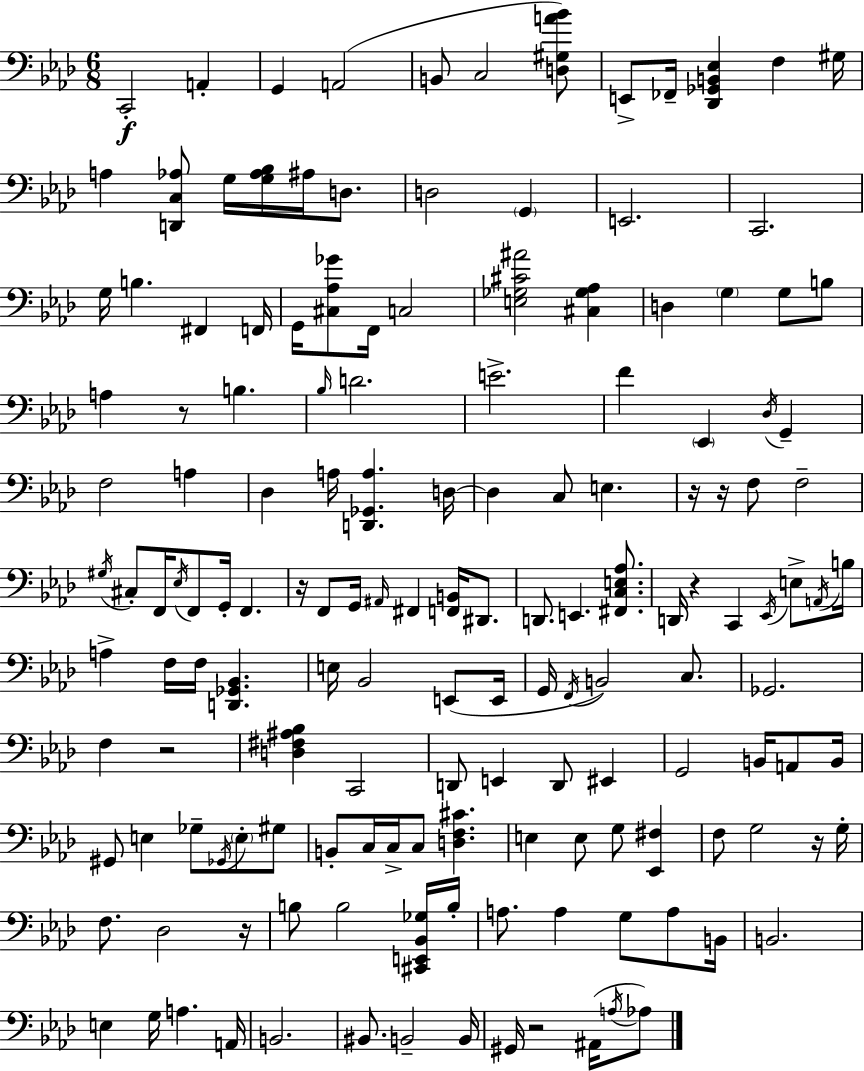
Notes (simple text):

C2/h A2/q G2/q A2/h B2/e C3/h [D3,G#3,A4,Bb4]/e E2/e Fb2/s [Db2,Gb2,B2,Eb3]/q F3/q G#3/s A3/q [D2,C3,Ab3]/e G3/s [G3,Ab3,Bb3]/s A#3/s D3/e. D3/h G2/q E2/h. C2/h. G3/s B3/q. F#2/q F2/s G2/s [C#3,Ab3,Gb4]/e F2/s C3/h [E3,Gb3,C#4,A#4]/h [C#3,Gb3,Ab3]/q D3/q G3/q G3/e B3/e A3/q R/e B3/q. {Bb3/s} D4/h. E4/h. F4/q Eb2/q {Db3/s} G2/q F3/h A3/q Db3/q A3/s [D2,Gb2,A3]/q. D3/s D3/q C3/e E3/q. R/s R/s F3/e F3/h {G#3/s} C#3/e F2/s {Eb3/s} F2/e G2/s F2/q. R/s F2/e G2/s {A#2/s} F#2/q [F2,B2]/s D#2/e. D2/e. E2/q. [F#2,C3,E3,Ab3]/e. D2/s R/q C2/q {Eb2/s} E3/e {A2/s} B3/s A3/q F3/s F3/s [D2,Gb2,Bb2]/q. E3/s Bb2/h E2/e E2/s G2/s {F2/s} B2/h C3/e. Gb2/h. F3/q R/h [D3,F#3,A#3,Bb3]/q C2/h D2/e E2/q D2/e E#2/q G2/h B2/s A2/e B2/s G#2/e E3/q Gb3/e {Gb2/s} E3/e G#3/e B2/e C3/s C3/s C3/e [D3,F3,C#4]/q. E3/q E3/e G3/e [Eb2,F#3]/q F3/e G3/h R/s G3/s F3/e. Db3/h R/s B3/e B3/h [C#2,E2,Bb2,Gb3]/s B3/s A3/e. A3/q G3/e A3/e B2/s B2/h. E3/q G3/s A3/q. A2/s B2/h. B#2/e. B2/h B2/s G#2/s R/h A#2/s {A3/s} Ab3/e